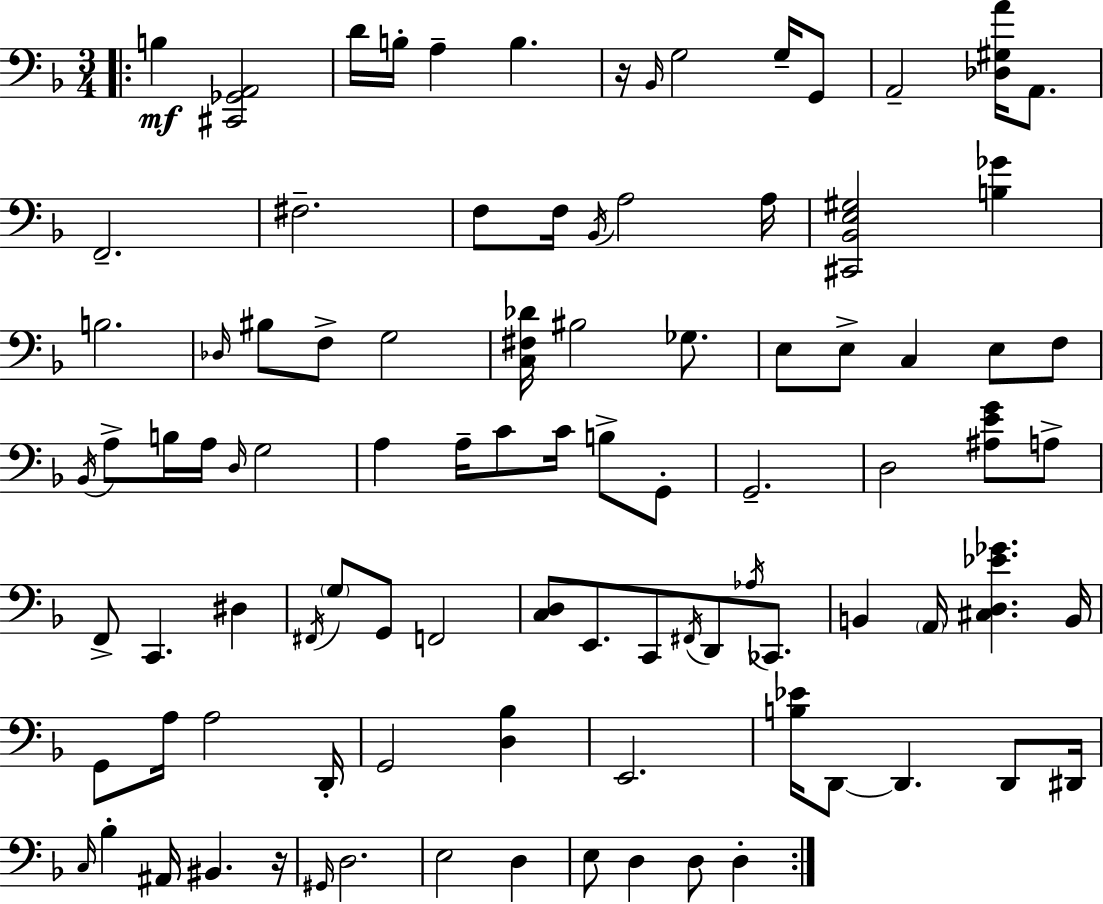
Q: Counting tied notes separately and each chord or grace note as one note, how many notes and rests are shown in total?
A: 95